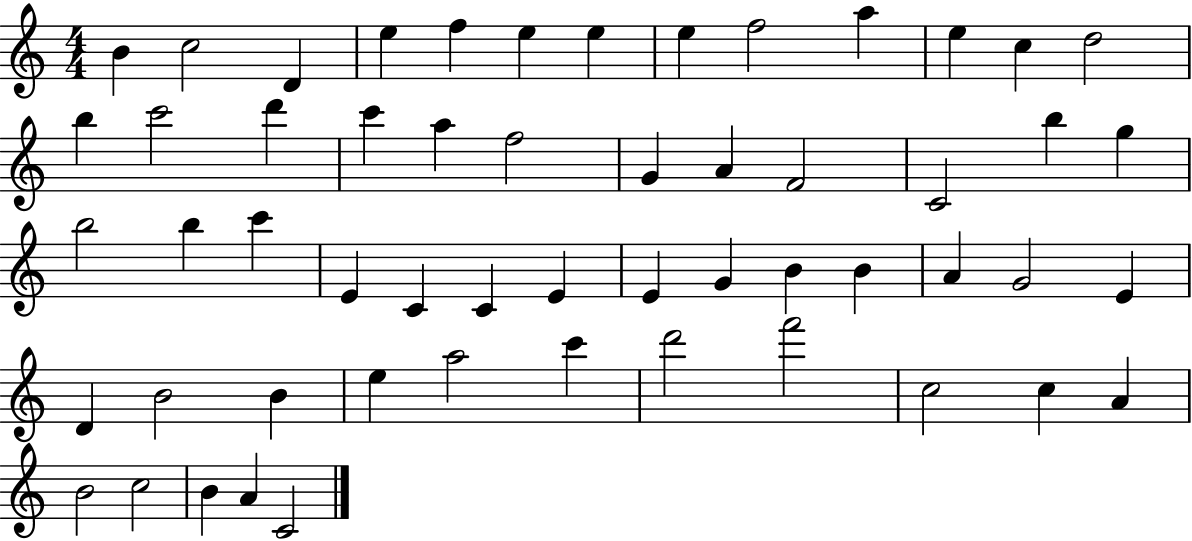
B4/q C5/h D4/q E5/q F5/q E5/q E5/q E5/q F5/h A5/q E5/q C5/q D5/h B5/q C6/h D6/q C6/q A5/q F5/h G4/q A4/q F4/h C4/h B5/q G5/q B5/h B5/q C6/q E4/q C4/q C4/q E4/q E4/q G4/q B4/q B4/q A4/q G4/h E4/q D4/q B4/h B4/q E5/q A5/h C6/q D6/h F6/h C5/h C5/q A4/q B4/h C5/h B4/q A4/q C4/h